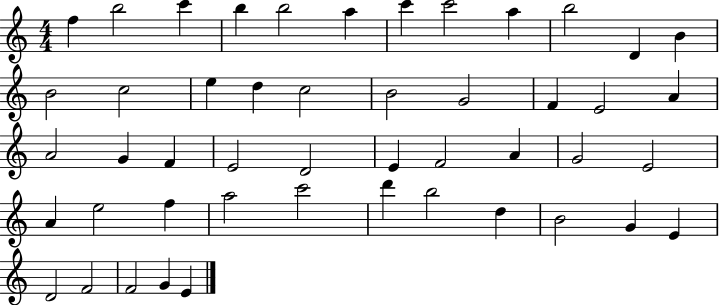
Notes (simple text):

F5/q B5/h C6/q B5/q B5/h A5/q C6/q C6/h A5/q B5/h D4/q B4/q B4/h C5/h E5/q D5/q C5/h B4/h G4/h F4/q E4/h A4/q A4/h G4/q F4/q E4/h D4/h E4/q F4/h A4/q G4/h E4/h A4/q E5/h F5/q A5/h C6/h D6/q B5/h D5/q B4/h G4/q E4/q D4/h F4/h F4/h G4/q E4/q